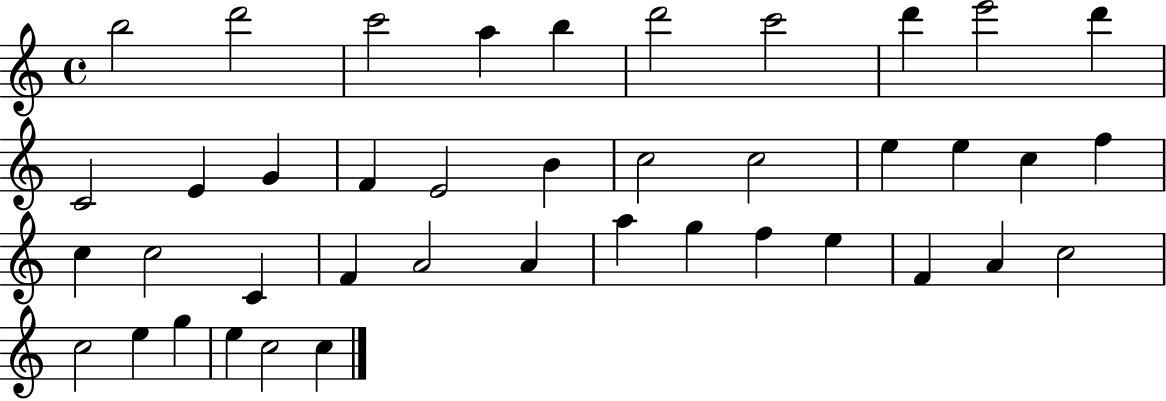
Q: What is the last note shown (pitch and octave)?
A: C5